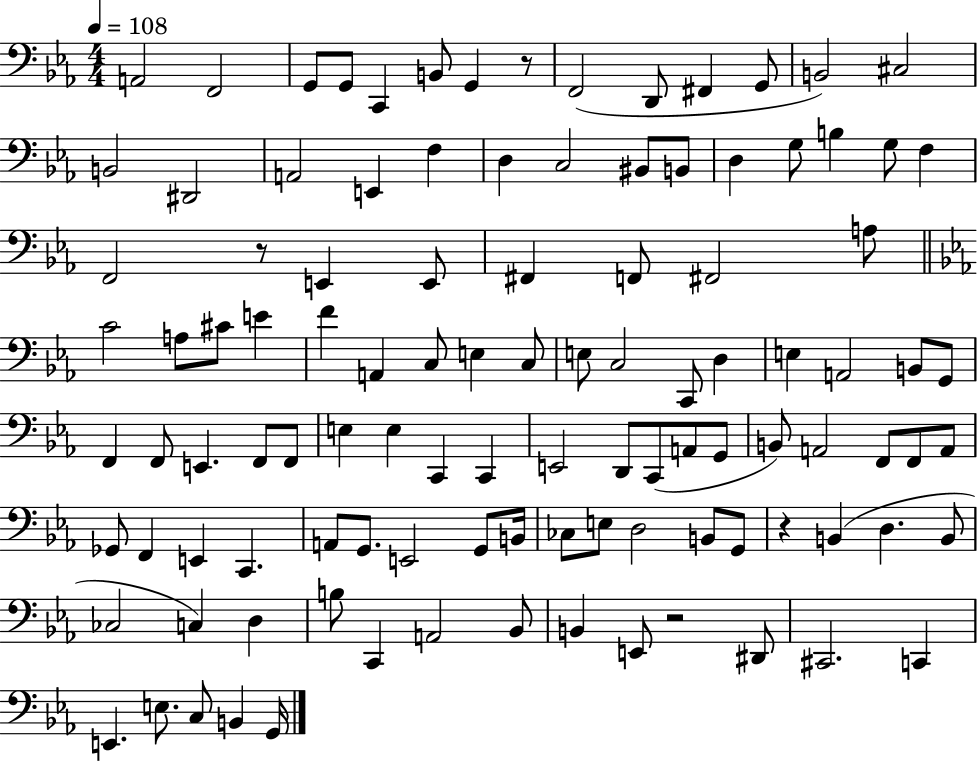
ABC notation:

X:1
T:
M:4/4
L:1/8
Q:1/4=108
K:Eb clef=bass
=A,,4 F,,4 | G,, G,, C,,2 =B,, G,,2 z | (F,,4 D,, ^F,,2 G,, | =B,,4) ^C,4 |
=B,,4 ^D,,4 | =A,,4 =E,,2 F,2 | D,2 C,4 ^B,, =B,, | D,2 G, =B,2 G, F,2 |
F,,4 z =E,,2 =E,, | ^F,,2 =F,, ^F,,4 =A, ||
K:Eb clef=bass
C4 =A, ^C =E2 | F2 =A,,2 C, =E,2 C, | =E, C,4 C,, D,2 | =E,2 =A,,4 =B,, G,, |
F,,2 F,, =E,,3 F,, F,, | =E,2 =E,2 C,,2 C,,2 | =E,,4 D,, (C,, =A,, G,, | =B,,) =A,,4 F,, F,, =A,, |
_G,, F,,2 =E,,2 C,,3 | =A,, G,,3/2 =E,,4 G,, =B,,/2 | _C, =E, D,4 =B,, G,, | z2 (=B,,2 D,3 =B,, |
_C,4 =C,2) D,2 | =B, C,,2 =A,,4 _B,, | =B,,2 =E,, z4 ^D,, | ^C,,6 =C,,2 |
=E,,3 =E,3/2 C, =B,,2 G,,/2 |]